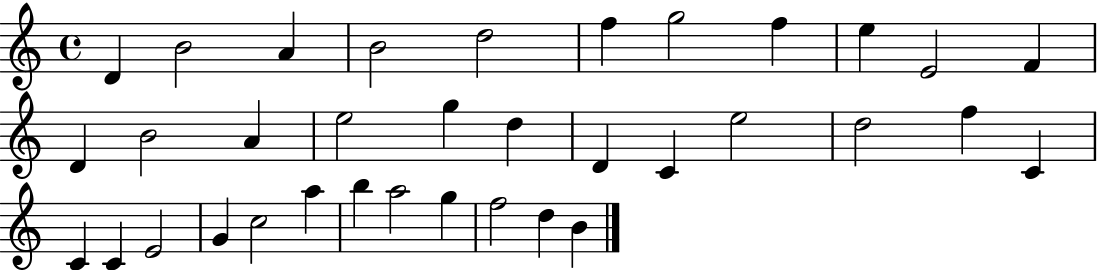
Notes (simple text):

D4/q B4/h A4/q B4/h D5/h F5/q G5/h F5/q E5/q E4/h F4/q D4/q B4/h A4/q E5/h G5/q D5/q D4/q C4/q E5/h D5/h F5/q C4/q C4/q C4/q E4/h G4/q C5/h A5/q B5/q A5/h G5/q F5/h D5/q B4/q